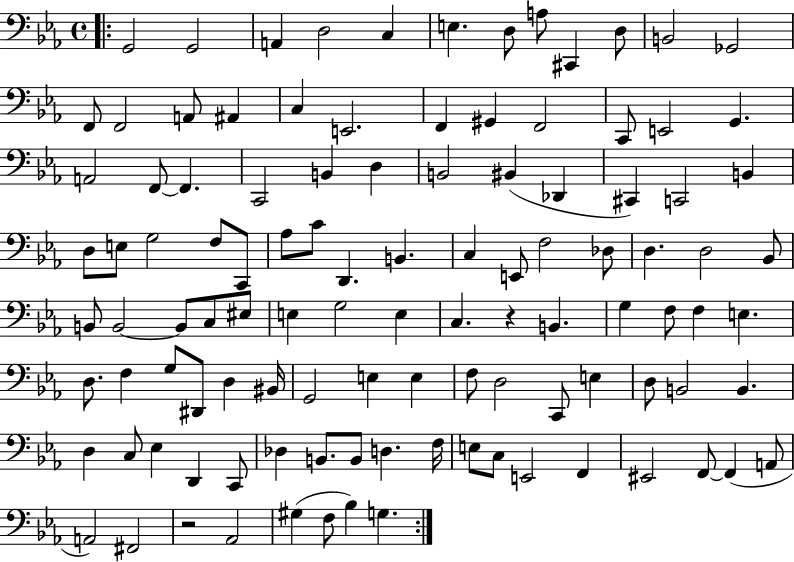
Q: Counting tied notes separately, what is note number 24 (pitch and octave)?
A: G2